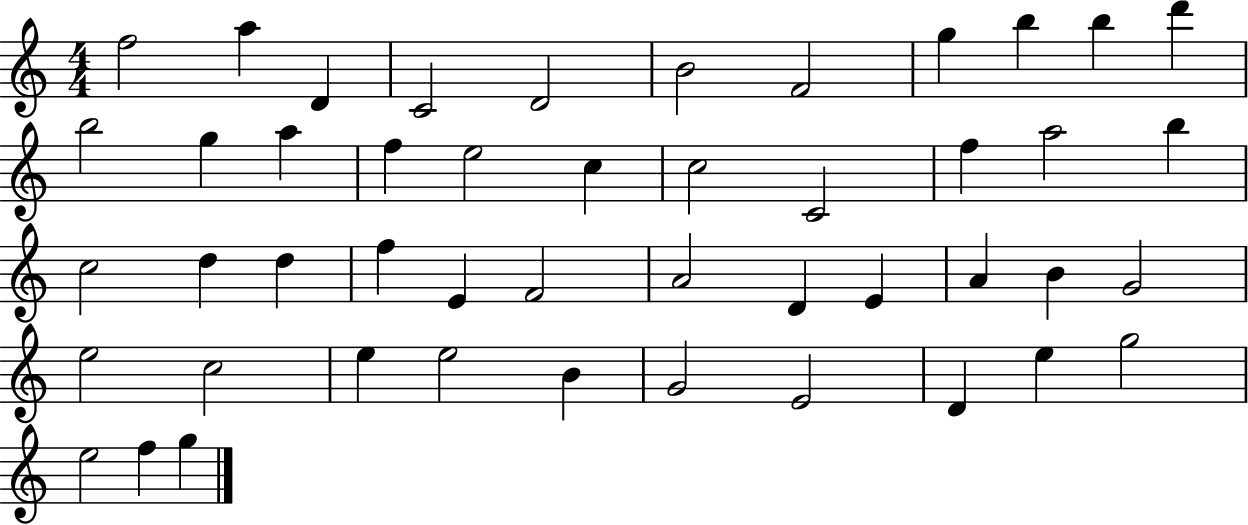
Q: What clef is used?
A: treble